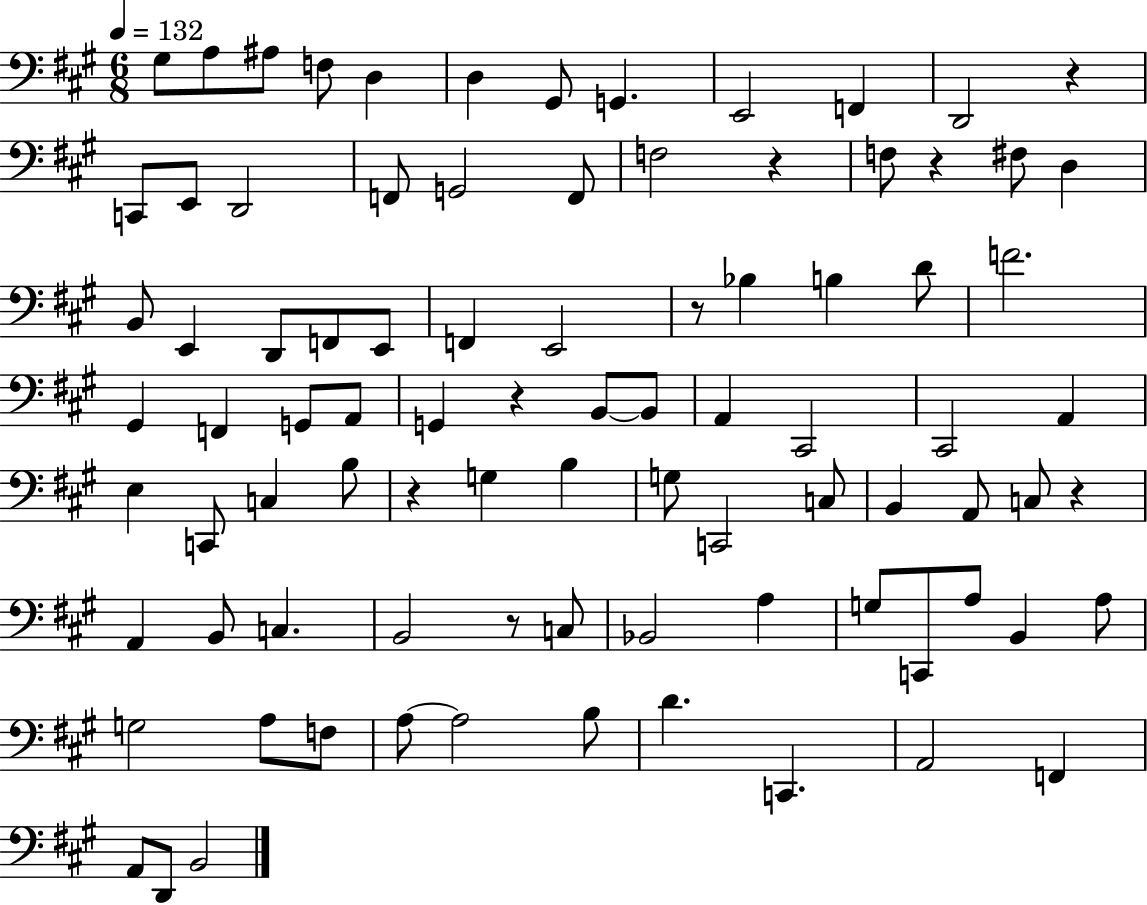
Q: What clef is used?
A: bass